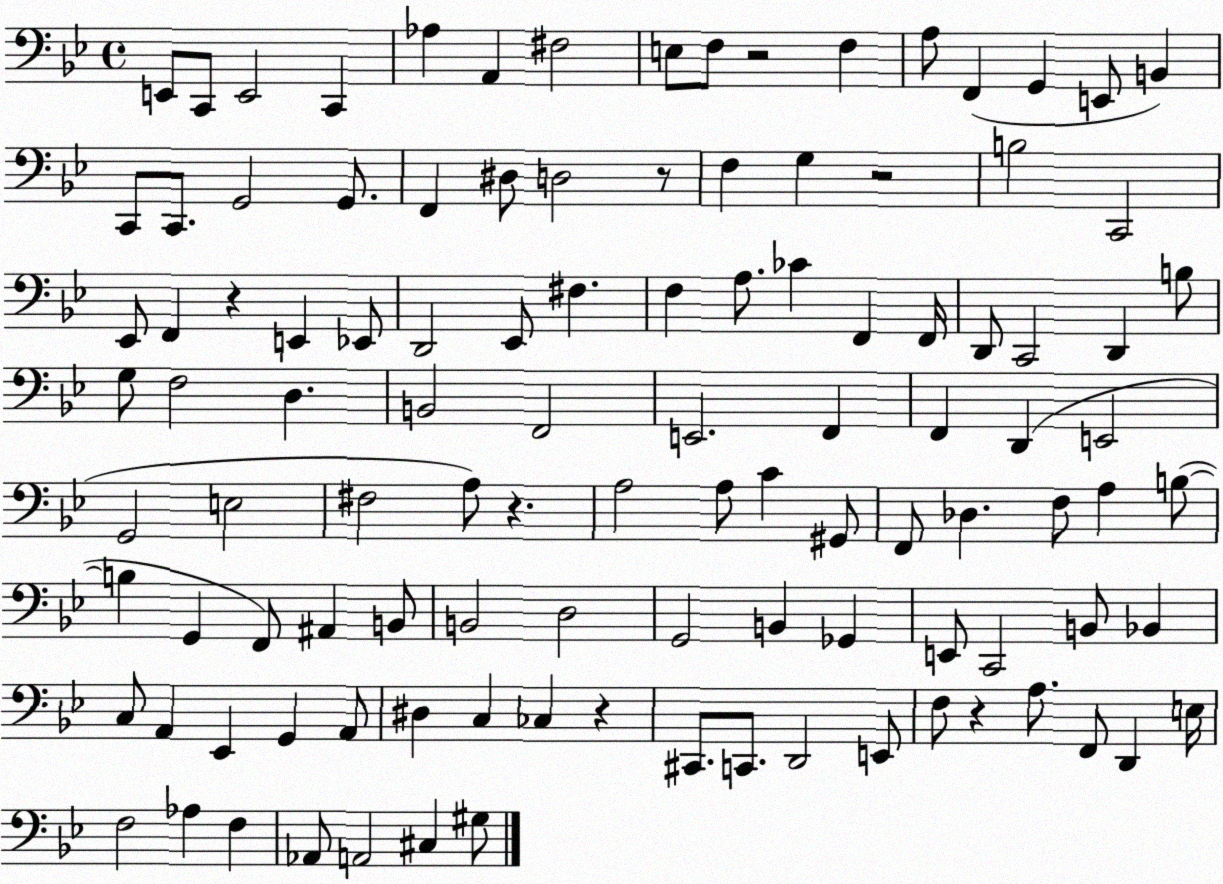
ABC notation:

X:1
T:
M:C
L:1/8
K:Bb clef=bass
=E,, C,, =E,,4 C,,2 | _A,2 =A,,2 ^F,4 | =E, F, z4 F,2 | A, (F,,2 G,,2 =E,, =B,,2) |
C,, C,,3/2 G,,4 G,,3/2 | F,,2 ^D, =D,4 z | F,2 G,2 z4 | =B,4 C,,4 |
E,, F,,2 z2 =E,,2 _E,, | D,,4 E,, ^F,3 | F,2 A,3/2 _C2 F,,2 F,,/2 | D,, C,,4 D,,2 =B, |
G, F,4 D,3 | =B,,4 F,,4 | =E,,6 F,,2 | F,,2 (D,,2 =E,,4 |
G,,4 =E,4 | ^F,4 A,) z3 | A,4 A, C2 ^G,, | F,, _D,3 F, A,2 (=B,- |
=B,2 G,,2 F,,) ^A,,2 =B,, | =B,,4 D,4 | G,,4 =B,,2 _G,,2 | =E,, C,,4 =B,, _B,,2 |
C, A,,2 E,,2 G,,2 A,, | ^D,2 C,2 _C,2 z2 | ^C,,3/2 =C,,3/2 D,,4 =E,, | F, z2 A,3/2 F,, D,,2 =E,/2 |
F,4 _A,2 F,2 | _A,, =A,,4 ^C,2 ^G, |]